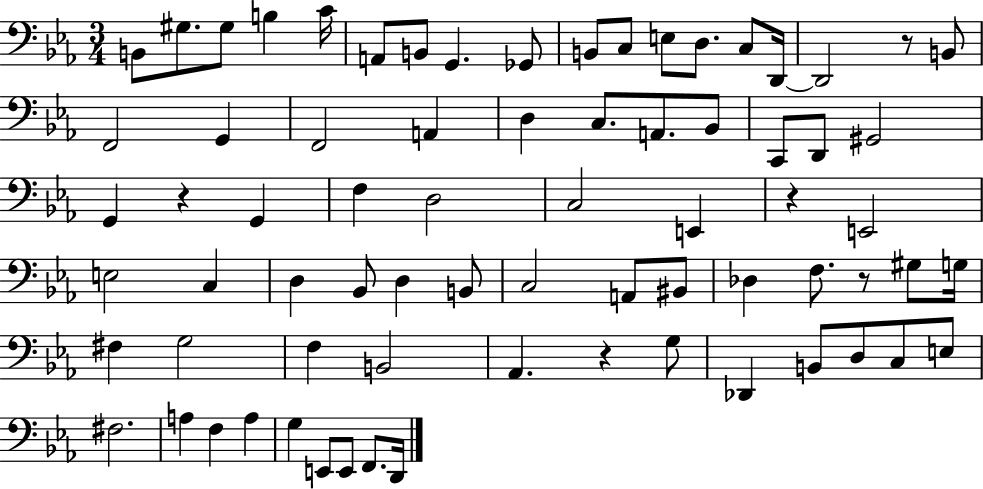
{
  \clef bass
  \numericTimeSignature
  \time 3/4
  \key ees \major
  b,8 gis8. gis8 b4 c'16 | a,8 b,8 g,4. ges,8 | b,8 c8 e8 d8. c8 d,16~ | d,2 r8 b,8 | \break f,2 g,4 | f,2 a,4 | d4 c8. a,8. bes,8 | c,8 d,8 gis,2 | \break g,4 r4 g,4 | f4 d2 | c2 e,4 | r4 e,2 | \break e2 c4 | d4 bes,8 d4 b,8 | c2 a,8 bis,8 | des4 f8. r8 gis8 g16 | \break fis4 g2 | f4 b,2 | aes,4. r4 g8 | des,4 b,8 d8 c8 e8 | \break fis2. | a4 f4 a4 | g4 e,8 e,8 f,8. d,16 | \bar "|."
}